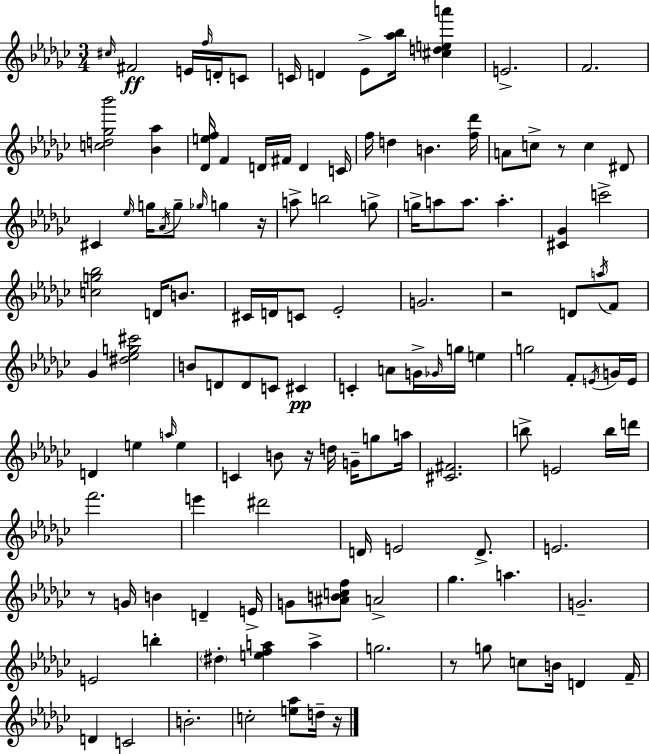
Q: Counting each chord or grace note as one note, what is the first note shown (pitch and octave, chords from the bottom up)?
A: C#5